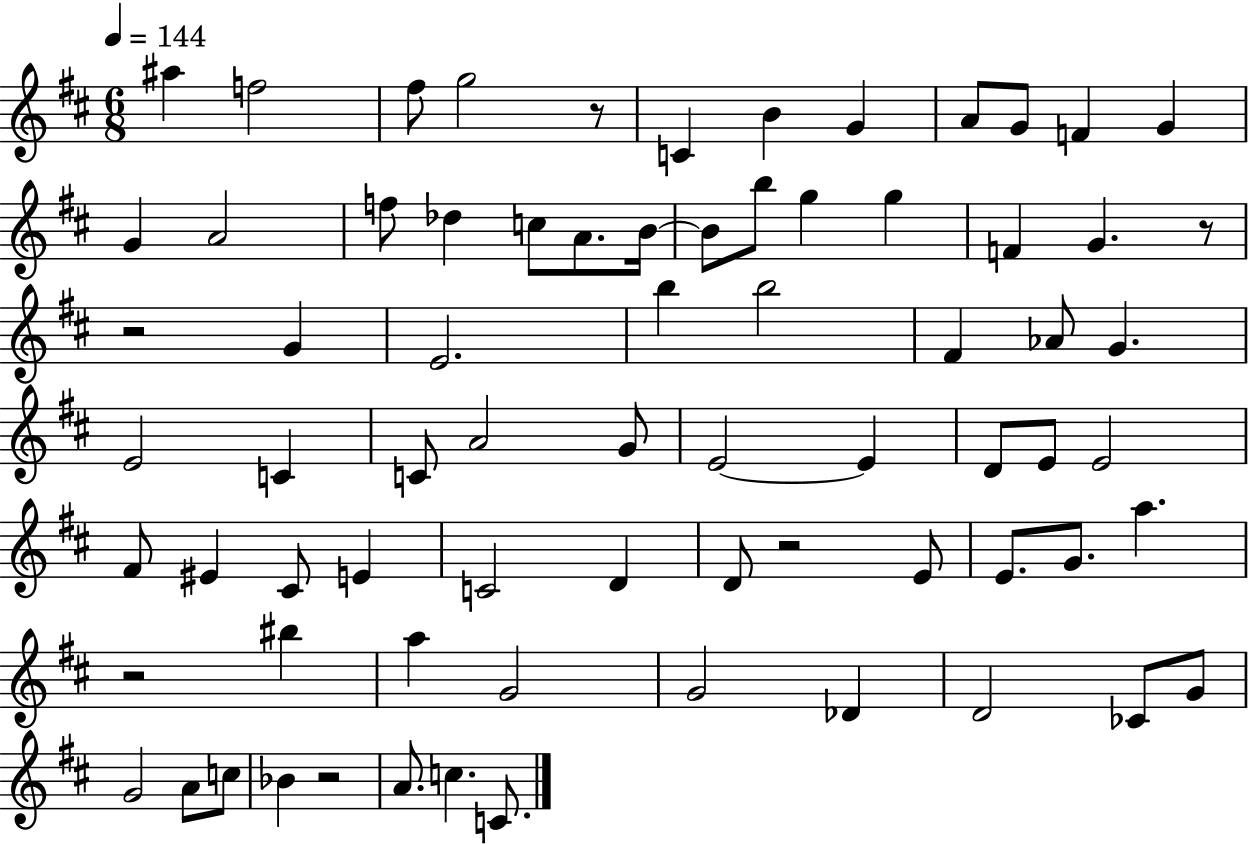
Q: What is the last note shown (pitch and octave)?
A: C4